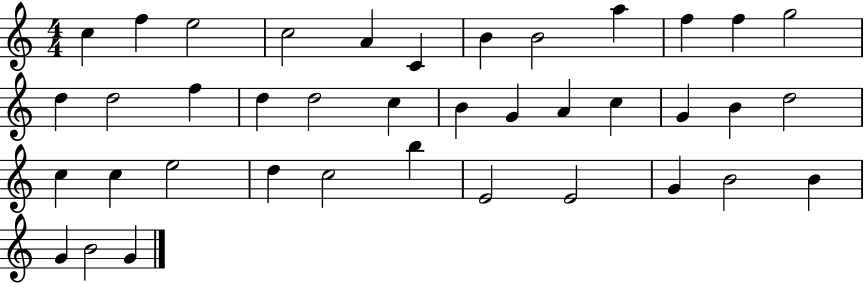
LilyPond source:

{
  \clef treble
  \numericTimeSignature
  \time 4/4
  \key c \major
  c''4 f''4 e''2 | c''2 a'4 c'4 | b'4 b'2 a''4 | f''4 f''4 g''2 | \break d''4 d''2 f''4 | d''4 d''2 c''4 | b'4 g'4 a'4 c''4 | g'4 b'4 d''2 | \break c''4 c''4 e''2 | d''4 c''2 b''4 | e'2 e'2 | g'4 b'2 b'4 | \break g'4 b'2 g'4 | \bar "|."
}